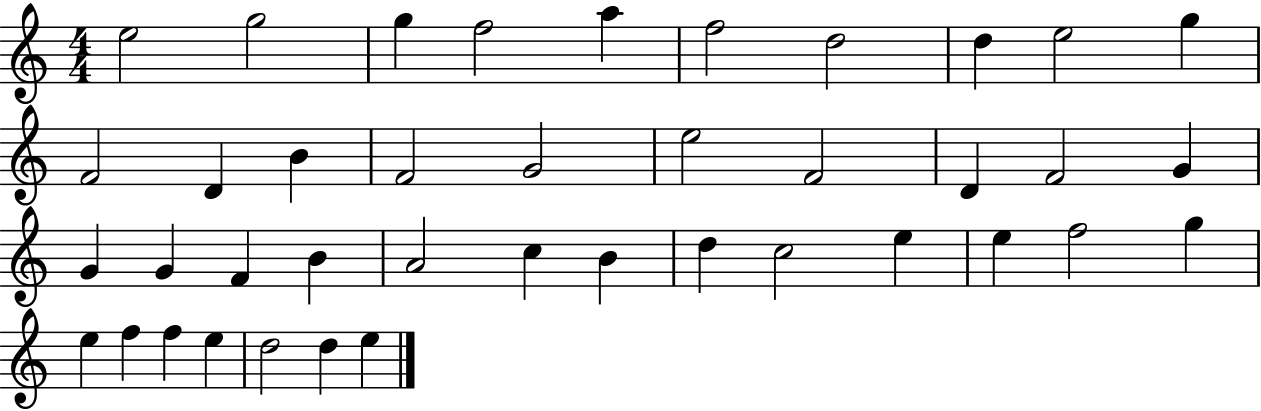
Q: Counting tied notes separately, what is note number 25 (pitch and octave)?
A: A4